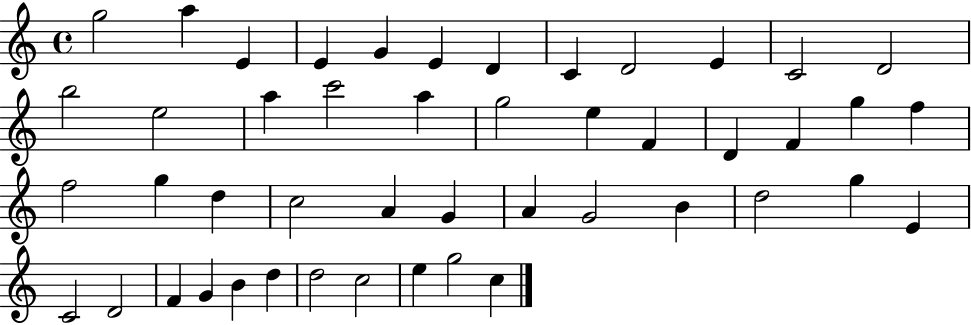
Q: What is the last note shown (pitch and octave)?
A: C5